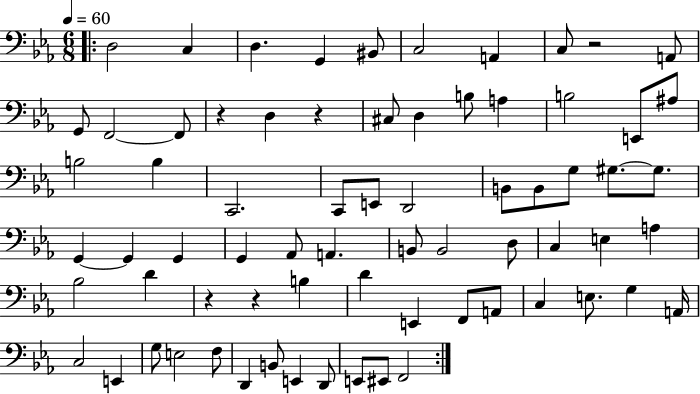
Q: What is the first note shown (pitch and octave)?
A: D3